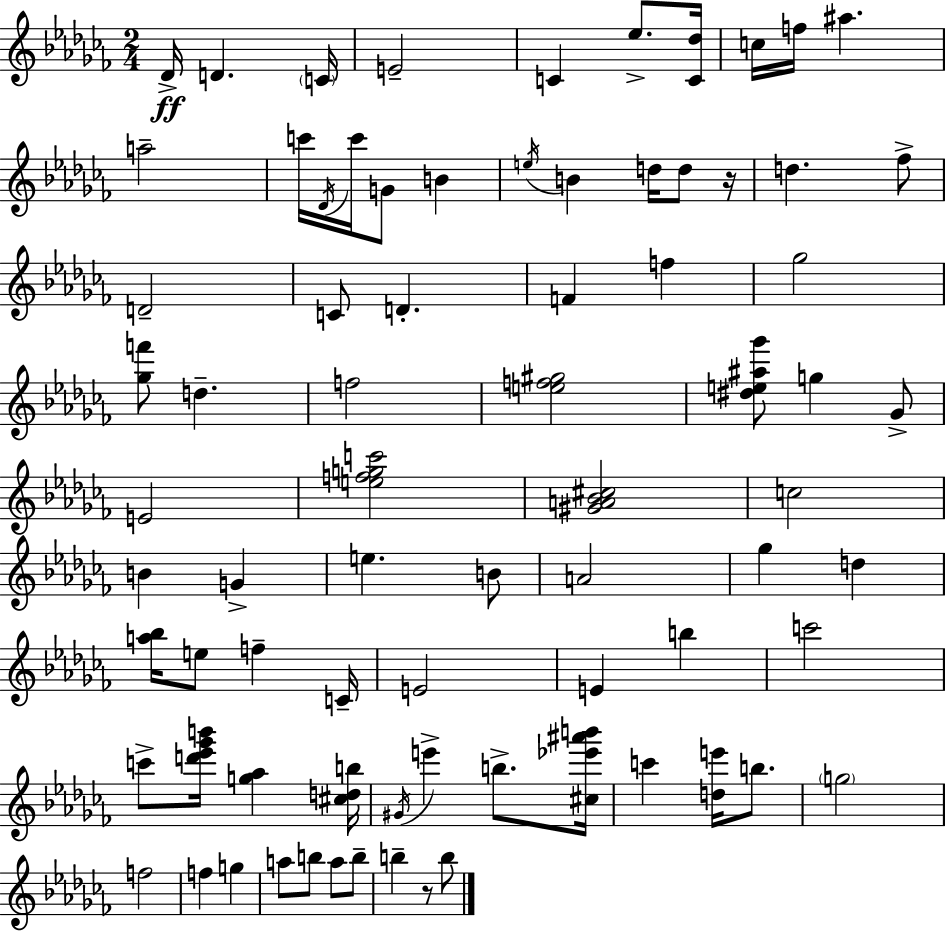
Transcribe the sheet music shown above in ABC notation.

X:1
T:
M:2/4
L:1/8
K:Abm
!ff!!accent!D/2 =D3 =C/2 | !tenuto!=E4 | =C2 !accent!e3/2 [=Cd]/2 | =c/2 =f/2 ^a3 |
!tenuto!=a4 | =c'/2 {/D/2} =c'/2 =G =B2 | {/=e/2} =B2 =d/2 =d z/2 | =d3 !accent!f |
!tenuto!=D4 | =C .=D3 | =F2 =f2 | g4 |
[g=f'] !tenuto!=d3 | =f4 | [=e=f^g]4 | [^d=e^ag'] =g2 !accent!_G |
=E4 | [=e=f=g=c']4 | [^G=AB^c]4 | =c4 |
=B2 !accent!=G2 | =e3 =B | =A4 | g2 =d2 |
[=ab]/2 =e !tenuto!=f2 !tenuto!=C/2 | =E4 | =E2 =b2 | =c'4 |
!accent!=c' [=d'e'g'=b']/2 [=ga]2 [^c=d=b]/2 | {/^G/2} !accent!=e'2 !accent!=b3/2 [^c_e'^a'=b']/2 | =c'2 [=d=e']/2 =b3/2 | =g4 |
=f4 | =f2 =g2 | =a =b =a !tenuto!=b | !tenuto!=b2 z =b |]